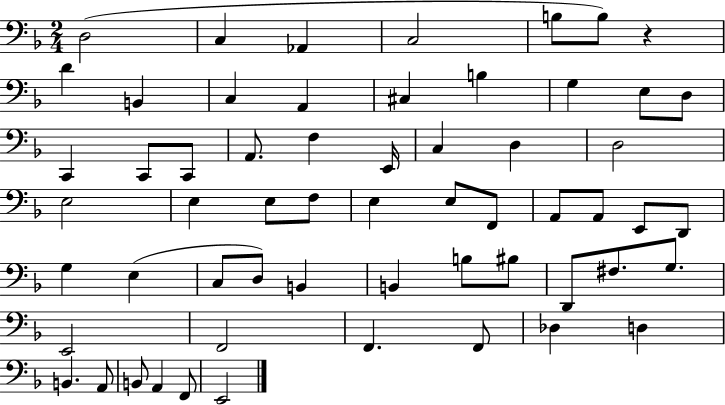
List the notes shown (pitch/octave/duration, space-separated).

D3/h C3/q Ab2/q C3/h B3/e B3/e R/q D4/q B2/q C3/q A2/q C#3/q B3/q G3/q E3/e D3/e C2/q C2/e C2/e A2/e. F3/q E2/s C3/q D3/q D3/h E3/h E3/q E3/e F3/e E3/q E3/e F2/e A2/e A2/e E2/e D2/e G3/q E3/q C3/e D3/e B2/q B2/q B3/e B#3/e D2/e F#3/e. G3/e. E2/h F2/h F2/q. F2/e Db3/q D3/q B2/q. A2/e B2/e A2/q F2/e E2/h